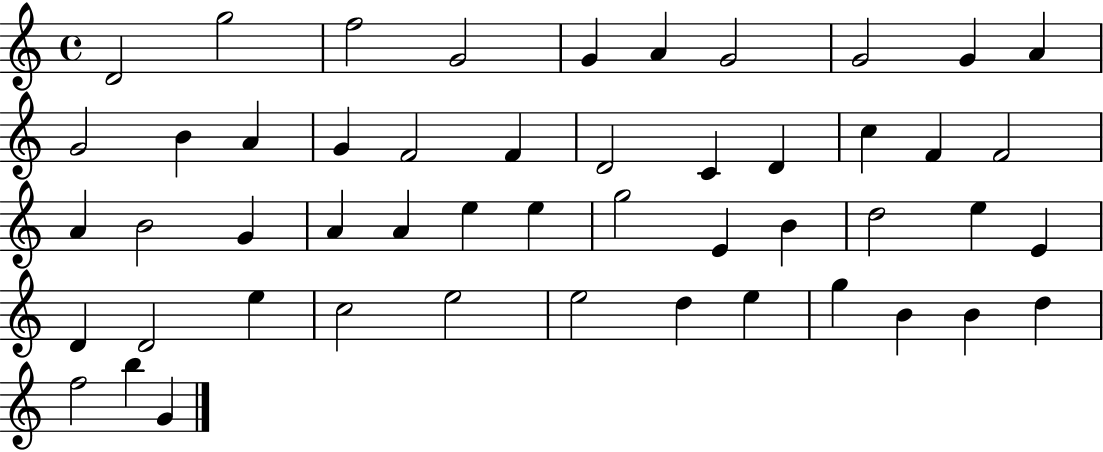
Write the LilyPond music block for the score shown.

{
  \clef treble
  \time 4/4
  \defaultTimeSignature
  \key c \major
  d'2 g''2 | f''2 g'2 | g'4 a'4 g'2 | g'2 g'4 a'4 | \break g'2 b'4 a'4 | g'4 f'2 f'4 | d'2 c'4 d'4 | c''4 f'4 f'2 | \break a'4 b'2 g'4 | a'4 a'4 e''4 e''4 | g''2 e'4 b'4 | d''2 e''4 e'4 | \break d'4 d'2 e''4 | c''2 e''2 | e''2 d''4 e''4 | g''4 b'4 b'4 d''4 | \break f''2 b''4 g'4 | \bar "|."
}